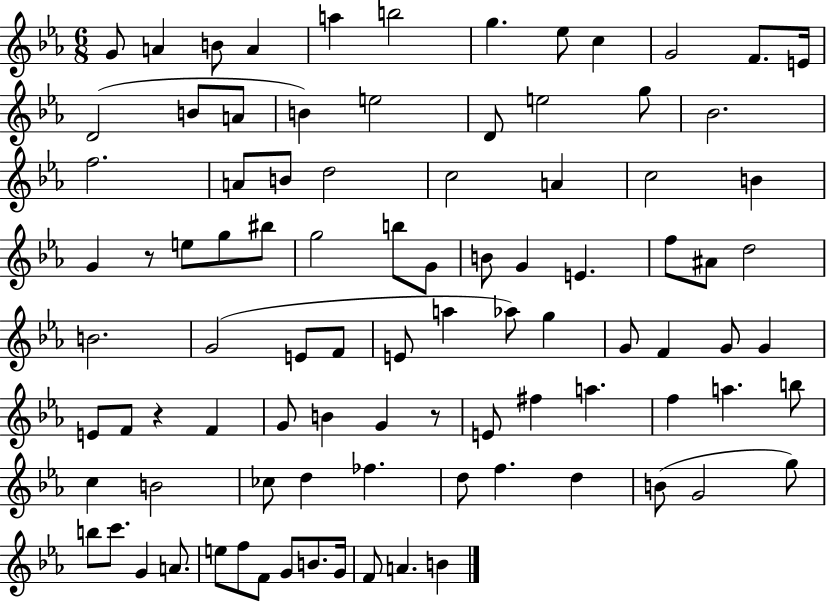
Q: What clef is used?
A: treble